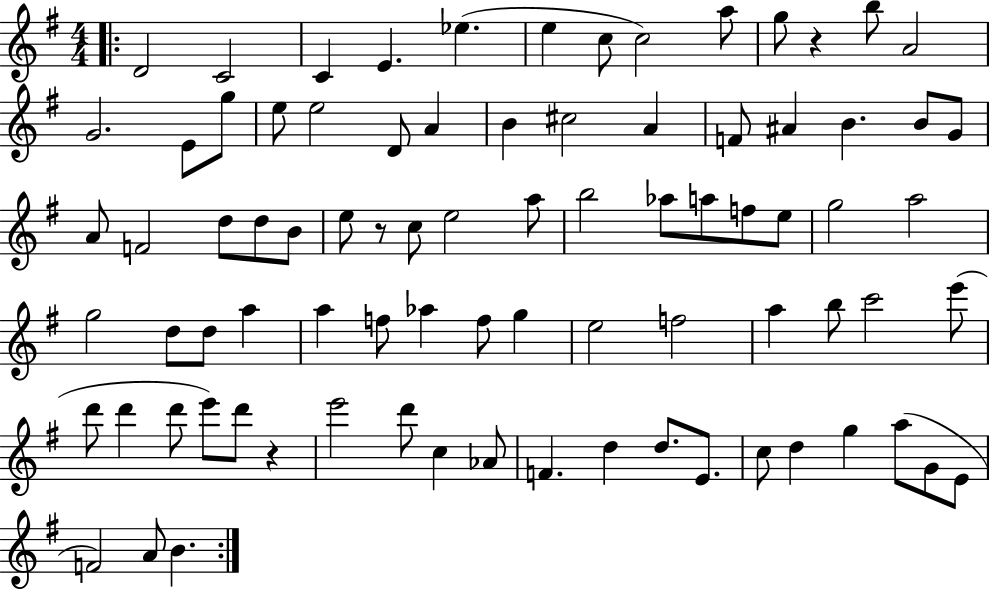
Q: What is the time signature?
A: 4/4